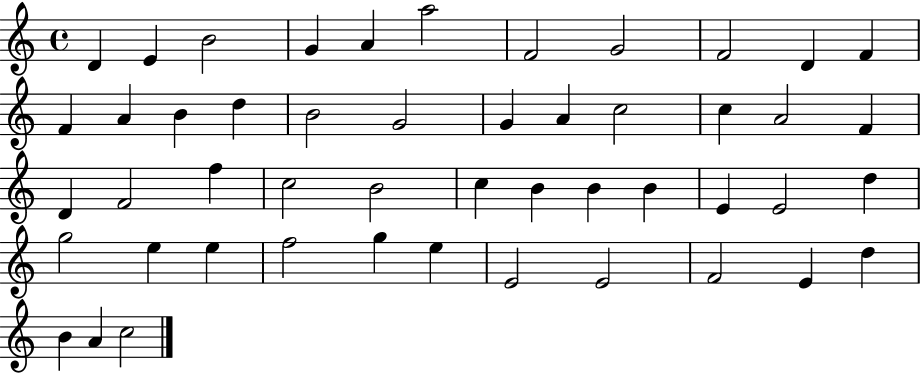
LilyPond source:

{
  \clef treble
  \time 4/4
  \defaultTimeSignature
  \key c \major
  d'4 e'4 b'2 | g'4 a'4 a''2 | f'2 g'2 | f'2 d'4 f'4 | \break f'4 a'4 b'4 d''4 | b'2 g'2 | g'4 a'4 c''2 | c''4 a'2 f'4 | \break d'4 f'2 f''4 | c''2 b'2 | c''4 b'4 b'4 b'4 | e'4 e'2 d''4 | \break g''2 e''4 e''4 | f''2 g''4 e''4 | e'2 e'2 | f'2 e'4 d''4 | \break b'4 a'4 c''2 | \bar "|."
}